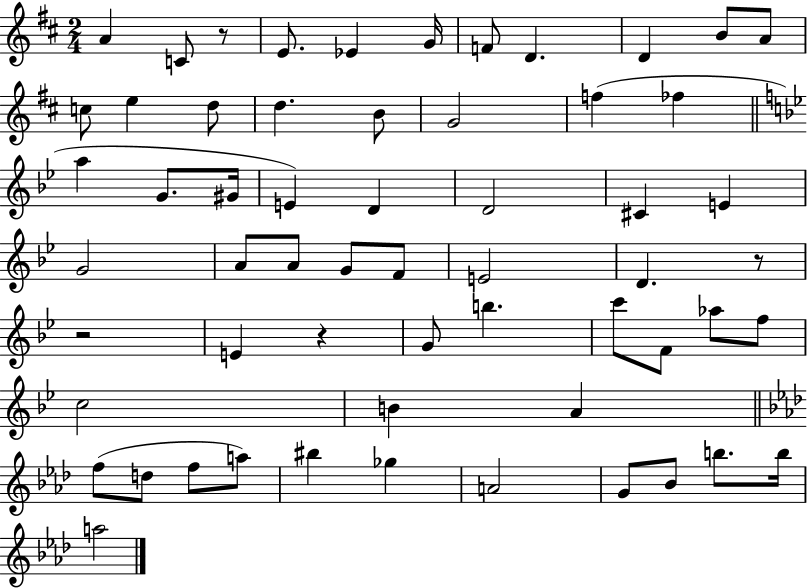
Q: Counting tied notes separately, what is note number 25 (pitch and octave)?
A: C#4